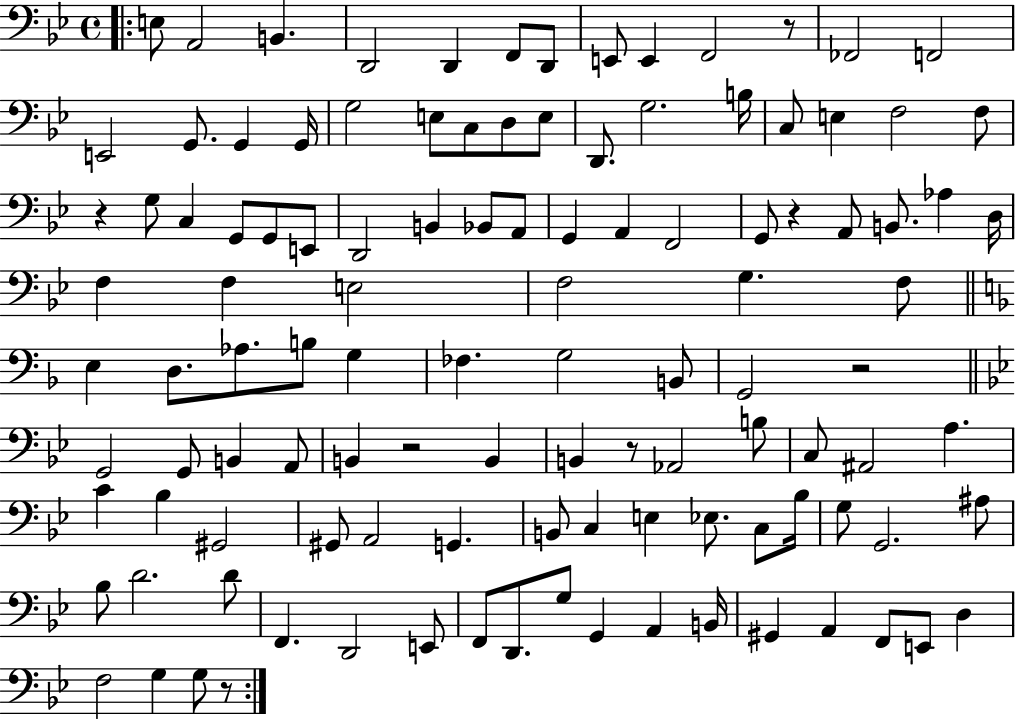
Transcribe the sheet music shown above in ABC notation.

X:1
T:
M:C
L:1/8
K:Bb clef=bass
|: =E, A,,4 =B,,3 | D,,4 D,,2 F,, D,, | =E,, =E,,2 F,,4 z | _F,,4 =F,,4 |
=E,,4 G,,3/2 G,,2 G,,/2 | G,4 =E, C, D, =E, | D,,3/2 G,6 =B,/2 | C, =E,2 F,4 F, |
z2 G, C,2 G,, G,, =E,, | D,,4 =B,,2 _B,, A,, | G,,2 A,,2 F,,4 | G,, z2 A,, =B,,3/2 _A,2 D,/2 |
F,2 F,2 =E,4 | F,4 G,3 F, ||
K:F clef=bass
E,2 D,3/2 _A,3/2 =B, G,2 | _F,3 G,4 =B,, | G,,4 z4 ||
K:Bb clef=bass
G,,4 G,, =B,,2 A,, | =B,,2 z4 =B,,2 | =B,,2 z _A,,4 =B, | C, ^A,,4 =A,3 |
C2 B,2 ^G,,4 | ^G,, A,,4 =G,,3 | =B,, C,2 =E,2 _E,3/2 C, _B,/2 | G, G,,6 ^A, |
B, D6 D | F,,3 D,,4 =E,, | F,, D,,3/2 G, G,,2 A,,2 =B,,/2 | ^G,,2 A,,2 F,, =E,, D,2 |
F,4 G,2 G, z :|